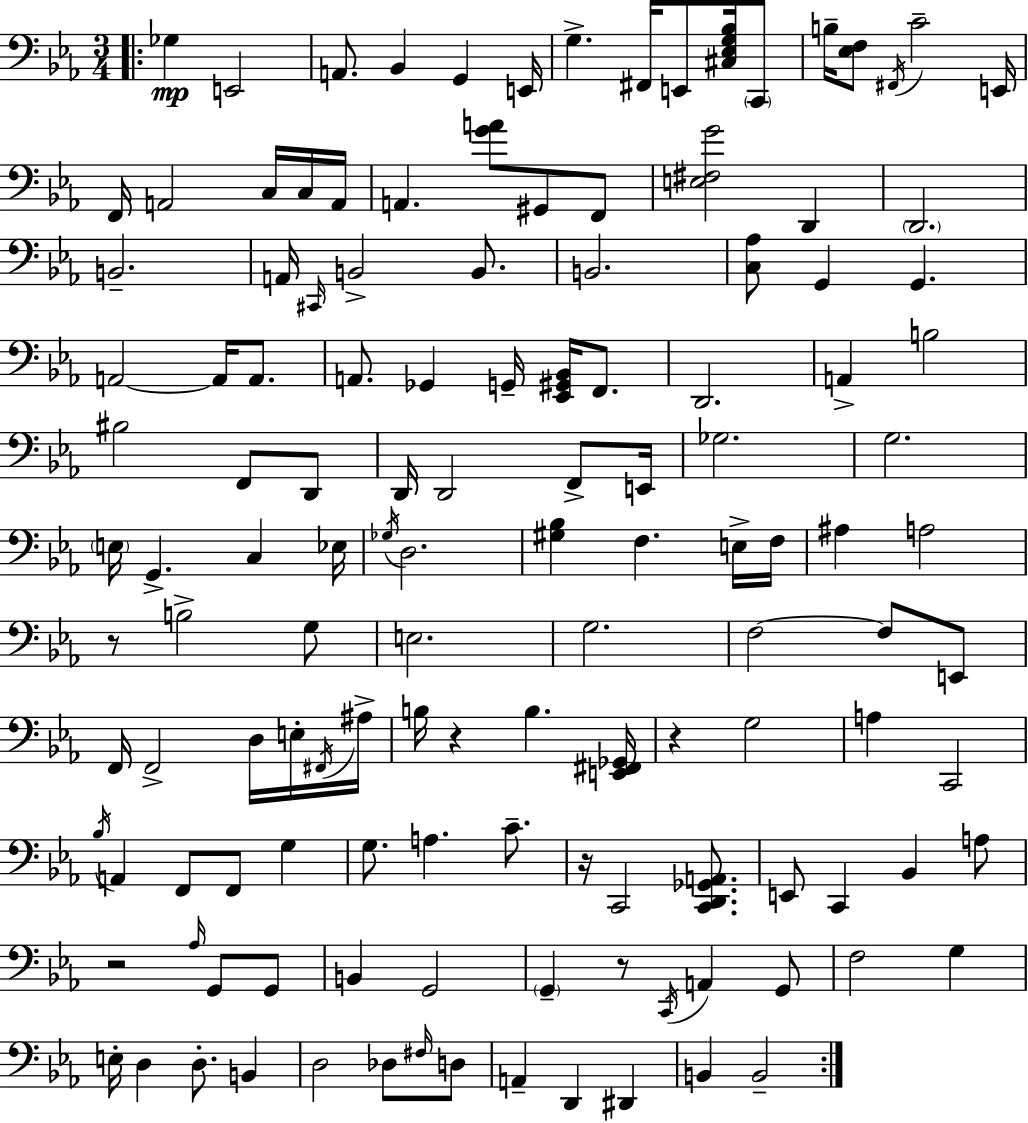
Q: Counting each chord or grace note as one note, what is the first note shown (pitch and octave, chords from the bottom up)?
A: Gb3